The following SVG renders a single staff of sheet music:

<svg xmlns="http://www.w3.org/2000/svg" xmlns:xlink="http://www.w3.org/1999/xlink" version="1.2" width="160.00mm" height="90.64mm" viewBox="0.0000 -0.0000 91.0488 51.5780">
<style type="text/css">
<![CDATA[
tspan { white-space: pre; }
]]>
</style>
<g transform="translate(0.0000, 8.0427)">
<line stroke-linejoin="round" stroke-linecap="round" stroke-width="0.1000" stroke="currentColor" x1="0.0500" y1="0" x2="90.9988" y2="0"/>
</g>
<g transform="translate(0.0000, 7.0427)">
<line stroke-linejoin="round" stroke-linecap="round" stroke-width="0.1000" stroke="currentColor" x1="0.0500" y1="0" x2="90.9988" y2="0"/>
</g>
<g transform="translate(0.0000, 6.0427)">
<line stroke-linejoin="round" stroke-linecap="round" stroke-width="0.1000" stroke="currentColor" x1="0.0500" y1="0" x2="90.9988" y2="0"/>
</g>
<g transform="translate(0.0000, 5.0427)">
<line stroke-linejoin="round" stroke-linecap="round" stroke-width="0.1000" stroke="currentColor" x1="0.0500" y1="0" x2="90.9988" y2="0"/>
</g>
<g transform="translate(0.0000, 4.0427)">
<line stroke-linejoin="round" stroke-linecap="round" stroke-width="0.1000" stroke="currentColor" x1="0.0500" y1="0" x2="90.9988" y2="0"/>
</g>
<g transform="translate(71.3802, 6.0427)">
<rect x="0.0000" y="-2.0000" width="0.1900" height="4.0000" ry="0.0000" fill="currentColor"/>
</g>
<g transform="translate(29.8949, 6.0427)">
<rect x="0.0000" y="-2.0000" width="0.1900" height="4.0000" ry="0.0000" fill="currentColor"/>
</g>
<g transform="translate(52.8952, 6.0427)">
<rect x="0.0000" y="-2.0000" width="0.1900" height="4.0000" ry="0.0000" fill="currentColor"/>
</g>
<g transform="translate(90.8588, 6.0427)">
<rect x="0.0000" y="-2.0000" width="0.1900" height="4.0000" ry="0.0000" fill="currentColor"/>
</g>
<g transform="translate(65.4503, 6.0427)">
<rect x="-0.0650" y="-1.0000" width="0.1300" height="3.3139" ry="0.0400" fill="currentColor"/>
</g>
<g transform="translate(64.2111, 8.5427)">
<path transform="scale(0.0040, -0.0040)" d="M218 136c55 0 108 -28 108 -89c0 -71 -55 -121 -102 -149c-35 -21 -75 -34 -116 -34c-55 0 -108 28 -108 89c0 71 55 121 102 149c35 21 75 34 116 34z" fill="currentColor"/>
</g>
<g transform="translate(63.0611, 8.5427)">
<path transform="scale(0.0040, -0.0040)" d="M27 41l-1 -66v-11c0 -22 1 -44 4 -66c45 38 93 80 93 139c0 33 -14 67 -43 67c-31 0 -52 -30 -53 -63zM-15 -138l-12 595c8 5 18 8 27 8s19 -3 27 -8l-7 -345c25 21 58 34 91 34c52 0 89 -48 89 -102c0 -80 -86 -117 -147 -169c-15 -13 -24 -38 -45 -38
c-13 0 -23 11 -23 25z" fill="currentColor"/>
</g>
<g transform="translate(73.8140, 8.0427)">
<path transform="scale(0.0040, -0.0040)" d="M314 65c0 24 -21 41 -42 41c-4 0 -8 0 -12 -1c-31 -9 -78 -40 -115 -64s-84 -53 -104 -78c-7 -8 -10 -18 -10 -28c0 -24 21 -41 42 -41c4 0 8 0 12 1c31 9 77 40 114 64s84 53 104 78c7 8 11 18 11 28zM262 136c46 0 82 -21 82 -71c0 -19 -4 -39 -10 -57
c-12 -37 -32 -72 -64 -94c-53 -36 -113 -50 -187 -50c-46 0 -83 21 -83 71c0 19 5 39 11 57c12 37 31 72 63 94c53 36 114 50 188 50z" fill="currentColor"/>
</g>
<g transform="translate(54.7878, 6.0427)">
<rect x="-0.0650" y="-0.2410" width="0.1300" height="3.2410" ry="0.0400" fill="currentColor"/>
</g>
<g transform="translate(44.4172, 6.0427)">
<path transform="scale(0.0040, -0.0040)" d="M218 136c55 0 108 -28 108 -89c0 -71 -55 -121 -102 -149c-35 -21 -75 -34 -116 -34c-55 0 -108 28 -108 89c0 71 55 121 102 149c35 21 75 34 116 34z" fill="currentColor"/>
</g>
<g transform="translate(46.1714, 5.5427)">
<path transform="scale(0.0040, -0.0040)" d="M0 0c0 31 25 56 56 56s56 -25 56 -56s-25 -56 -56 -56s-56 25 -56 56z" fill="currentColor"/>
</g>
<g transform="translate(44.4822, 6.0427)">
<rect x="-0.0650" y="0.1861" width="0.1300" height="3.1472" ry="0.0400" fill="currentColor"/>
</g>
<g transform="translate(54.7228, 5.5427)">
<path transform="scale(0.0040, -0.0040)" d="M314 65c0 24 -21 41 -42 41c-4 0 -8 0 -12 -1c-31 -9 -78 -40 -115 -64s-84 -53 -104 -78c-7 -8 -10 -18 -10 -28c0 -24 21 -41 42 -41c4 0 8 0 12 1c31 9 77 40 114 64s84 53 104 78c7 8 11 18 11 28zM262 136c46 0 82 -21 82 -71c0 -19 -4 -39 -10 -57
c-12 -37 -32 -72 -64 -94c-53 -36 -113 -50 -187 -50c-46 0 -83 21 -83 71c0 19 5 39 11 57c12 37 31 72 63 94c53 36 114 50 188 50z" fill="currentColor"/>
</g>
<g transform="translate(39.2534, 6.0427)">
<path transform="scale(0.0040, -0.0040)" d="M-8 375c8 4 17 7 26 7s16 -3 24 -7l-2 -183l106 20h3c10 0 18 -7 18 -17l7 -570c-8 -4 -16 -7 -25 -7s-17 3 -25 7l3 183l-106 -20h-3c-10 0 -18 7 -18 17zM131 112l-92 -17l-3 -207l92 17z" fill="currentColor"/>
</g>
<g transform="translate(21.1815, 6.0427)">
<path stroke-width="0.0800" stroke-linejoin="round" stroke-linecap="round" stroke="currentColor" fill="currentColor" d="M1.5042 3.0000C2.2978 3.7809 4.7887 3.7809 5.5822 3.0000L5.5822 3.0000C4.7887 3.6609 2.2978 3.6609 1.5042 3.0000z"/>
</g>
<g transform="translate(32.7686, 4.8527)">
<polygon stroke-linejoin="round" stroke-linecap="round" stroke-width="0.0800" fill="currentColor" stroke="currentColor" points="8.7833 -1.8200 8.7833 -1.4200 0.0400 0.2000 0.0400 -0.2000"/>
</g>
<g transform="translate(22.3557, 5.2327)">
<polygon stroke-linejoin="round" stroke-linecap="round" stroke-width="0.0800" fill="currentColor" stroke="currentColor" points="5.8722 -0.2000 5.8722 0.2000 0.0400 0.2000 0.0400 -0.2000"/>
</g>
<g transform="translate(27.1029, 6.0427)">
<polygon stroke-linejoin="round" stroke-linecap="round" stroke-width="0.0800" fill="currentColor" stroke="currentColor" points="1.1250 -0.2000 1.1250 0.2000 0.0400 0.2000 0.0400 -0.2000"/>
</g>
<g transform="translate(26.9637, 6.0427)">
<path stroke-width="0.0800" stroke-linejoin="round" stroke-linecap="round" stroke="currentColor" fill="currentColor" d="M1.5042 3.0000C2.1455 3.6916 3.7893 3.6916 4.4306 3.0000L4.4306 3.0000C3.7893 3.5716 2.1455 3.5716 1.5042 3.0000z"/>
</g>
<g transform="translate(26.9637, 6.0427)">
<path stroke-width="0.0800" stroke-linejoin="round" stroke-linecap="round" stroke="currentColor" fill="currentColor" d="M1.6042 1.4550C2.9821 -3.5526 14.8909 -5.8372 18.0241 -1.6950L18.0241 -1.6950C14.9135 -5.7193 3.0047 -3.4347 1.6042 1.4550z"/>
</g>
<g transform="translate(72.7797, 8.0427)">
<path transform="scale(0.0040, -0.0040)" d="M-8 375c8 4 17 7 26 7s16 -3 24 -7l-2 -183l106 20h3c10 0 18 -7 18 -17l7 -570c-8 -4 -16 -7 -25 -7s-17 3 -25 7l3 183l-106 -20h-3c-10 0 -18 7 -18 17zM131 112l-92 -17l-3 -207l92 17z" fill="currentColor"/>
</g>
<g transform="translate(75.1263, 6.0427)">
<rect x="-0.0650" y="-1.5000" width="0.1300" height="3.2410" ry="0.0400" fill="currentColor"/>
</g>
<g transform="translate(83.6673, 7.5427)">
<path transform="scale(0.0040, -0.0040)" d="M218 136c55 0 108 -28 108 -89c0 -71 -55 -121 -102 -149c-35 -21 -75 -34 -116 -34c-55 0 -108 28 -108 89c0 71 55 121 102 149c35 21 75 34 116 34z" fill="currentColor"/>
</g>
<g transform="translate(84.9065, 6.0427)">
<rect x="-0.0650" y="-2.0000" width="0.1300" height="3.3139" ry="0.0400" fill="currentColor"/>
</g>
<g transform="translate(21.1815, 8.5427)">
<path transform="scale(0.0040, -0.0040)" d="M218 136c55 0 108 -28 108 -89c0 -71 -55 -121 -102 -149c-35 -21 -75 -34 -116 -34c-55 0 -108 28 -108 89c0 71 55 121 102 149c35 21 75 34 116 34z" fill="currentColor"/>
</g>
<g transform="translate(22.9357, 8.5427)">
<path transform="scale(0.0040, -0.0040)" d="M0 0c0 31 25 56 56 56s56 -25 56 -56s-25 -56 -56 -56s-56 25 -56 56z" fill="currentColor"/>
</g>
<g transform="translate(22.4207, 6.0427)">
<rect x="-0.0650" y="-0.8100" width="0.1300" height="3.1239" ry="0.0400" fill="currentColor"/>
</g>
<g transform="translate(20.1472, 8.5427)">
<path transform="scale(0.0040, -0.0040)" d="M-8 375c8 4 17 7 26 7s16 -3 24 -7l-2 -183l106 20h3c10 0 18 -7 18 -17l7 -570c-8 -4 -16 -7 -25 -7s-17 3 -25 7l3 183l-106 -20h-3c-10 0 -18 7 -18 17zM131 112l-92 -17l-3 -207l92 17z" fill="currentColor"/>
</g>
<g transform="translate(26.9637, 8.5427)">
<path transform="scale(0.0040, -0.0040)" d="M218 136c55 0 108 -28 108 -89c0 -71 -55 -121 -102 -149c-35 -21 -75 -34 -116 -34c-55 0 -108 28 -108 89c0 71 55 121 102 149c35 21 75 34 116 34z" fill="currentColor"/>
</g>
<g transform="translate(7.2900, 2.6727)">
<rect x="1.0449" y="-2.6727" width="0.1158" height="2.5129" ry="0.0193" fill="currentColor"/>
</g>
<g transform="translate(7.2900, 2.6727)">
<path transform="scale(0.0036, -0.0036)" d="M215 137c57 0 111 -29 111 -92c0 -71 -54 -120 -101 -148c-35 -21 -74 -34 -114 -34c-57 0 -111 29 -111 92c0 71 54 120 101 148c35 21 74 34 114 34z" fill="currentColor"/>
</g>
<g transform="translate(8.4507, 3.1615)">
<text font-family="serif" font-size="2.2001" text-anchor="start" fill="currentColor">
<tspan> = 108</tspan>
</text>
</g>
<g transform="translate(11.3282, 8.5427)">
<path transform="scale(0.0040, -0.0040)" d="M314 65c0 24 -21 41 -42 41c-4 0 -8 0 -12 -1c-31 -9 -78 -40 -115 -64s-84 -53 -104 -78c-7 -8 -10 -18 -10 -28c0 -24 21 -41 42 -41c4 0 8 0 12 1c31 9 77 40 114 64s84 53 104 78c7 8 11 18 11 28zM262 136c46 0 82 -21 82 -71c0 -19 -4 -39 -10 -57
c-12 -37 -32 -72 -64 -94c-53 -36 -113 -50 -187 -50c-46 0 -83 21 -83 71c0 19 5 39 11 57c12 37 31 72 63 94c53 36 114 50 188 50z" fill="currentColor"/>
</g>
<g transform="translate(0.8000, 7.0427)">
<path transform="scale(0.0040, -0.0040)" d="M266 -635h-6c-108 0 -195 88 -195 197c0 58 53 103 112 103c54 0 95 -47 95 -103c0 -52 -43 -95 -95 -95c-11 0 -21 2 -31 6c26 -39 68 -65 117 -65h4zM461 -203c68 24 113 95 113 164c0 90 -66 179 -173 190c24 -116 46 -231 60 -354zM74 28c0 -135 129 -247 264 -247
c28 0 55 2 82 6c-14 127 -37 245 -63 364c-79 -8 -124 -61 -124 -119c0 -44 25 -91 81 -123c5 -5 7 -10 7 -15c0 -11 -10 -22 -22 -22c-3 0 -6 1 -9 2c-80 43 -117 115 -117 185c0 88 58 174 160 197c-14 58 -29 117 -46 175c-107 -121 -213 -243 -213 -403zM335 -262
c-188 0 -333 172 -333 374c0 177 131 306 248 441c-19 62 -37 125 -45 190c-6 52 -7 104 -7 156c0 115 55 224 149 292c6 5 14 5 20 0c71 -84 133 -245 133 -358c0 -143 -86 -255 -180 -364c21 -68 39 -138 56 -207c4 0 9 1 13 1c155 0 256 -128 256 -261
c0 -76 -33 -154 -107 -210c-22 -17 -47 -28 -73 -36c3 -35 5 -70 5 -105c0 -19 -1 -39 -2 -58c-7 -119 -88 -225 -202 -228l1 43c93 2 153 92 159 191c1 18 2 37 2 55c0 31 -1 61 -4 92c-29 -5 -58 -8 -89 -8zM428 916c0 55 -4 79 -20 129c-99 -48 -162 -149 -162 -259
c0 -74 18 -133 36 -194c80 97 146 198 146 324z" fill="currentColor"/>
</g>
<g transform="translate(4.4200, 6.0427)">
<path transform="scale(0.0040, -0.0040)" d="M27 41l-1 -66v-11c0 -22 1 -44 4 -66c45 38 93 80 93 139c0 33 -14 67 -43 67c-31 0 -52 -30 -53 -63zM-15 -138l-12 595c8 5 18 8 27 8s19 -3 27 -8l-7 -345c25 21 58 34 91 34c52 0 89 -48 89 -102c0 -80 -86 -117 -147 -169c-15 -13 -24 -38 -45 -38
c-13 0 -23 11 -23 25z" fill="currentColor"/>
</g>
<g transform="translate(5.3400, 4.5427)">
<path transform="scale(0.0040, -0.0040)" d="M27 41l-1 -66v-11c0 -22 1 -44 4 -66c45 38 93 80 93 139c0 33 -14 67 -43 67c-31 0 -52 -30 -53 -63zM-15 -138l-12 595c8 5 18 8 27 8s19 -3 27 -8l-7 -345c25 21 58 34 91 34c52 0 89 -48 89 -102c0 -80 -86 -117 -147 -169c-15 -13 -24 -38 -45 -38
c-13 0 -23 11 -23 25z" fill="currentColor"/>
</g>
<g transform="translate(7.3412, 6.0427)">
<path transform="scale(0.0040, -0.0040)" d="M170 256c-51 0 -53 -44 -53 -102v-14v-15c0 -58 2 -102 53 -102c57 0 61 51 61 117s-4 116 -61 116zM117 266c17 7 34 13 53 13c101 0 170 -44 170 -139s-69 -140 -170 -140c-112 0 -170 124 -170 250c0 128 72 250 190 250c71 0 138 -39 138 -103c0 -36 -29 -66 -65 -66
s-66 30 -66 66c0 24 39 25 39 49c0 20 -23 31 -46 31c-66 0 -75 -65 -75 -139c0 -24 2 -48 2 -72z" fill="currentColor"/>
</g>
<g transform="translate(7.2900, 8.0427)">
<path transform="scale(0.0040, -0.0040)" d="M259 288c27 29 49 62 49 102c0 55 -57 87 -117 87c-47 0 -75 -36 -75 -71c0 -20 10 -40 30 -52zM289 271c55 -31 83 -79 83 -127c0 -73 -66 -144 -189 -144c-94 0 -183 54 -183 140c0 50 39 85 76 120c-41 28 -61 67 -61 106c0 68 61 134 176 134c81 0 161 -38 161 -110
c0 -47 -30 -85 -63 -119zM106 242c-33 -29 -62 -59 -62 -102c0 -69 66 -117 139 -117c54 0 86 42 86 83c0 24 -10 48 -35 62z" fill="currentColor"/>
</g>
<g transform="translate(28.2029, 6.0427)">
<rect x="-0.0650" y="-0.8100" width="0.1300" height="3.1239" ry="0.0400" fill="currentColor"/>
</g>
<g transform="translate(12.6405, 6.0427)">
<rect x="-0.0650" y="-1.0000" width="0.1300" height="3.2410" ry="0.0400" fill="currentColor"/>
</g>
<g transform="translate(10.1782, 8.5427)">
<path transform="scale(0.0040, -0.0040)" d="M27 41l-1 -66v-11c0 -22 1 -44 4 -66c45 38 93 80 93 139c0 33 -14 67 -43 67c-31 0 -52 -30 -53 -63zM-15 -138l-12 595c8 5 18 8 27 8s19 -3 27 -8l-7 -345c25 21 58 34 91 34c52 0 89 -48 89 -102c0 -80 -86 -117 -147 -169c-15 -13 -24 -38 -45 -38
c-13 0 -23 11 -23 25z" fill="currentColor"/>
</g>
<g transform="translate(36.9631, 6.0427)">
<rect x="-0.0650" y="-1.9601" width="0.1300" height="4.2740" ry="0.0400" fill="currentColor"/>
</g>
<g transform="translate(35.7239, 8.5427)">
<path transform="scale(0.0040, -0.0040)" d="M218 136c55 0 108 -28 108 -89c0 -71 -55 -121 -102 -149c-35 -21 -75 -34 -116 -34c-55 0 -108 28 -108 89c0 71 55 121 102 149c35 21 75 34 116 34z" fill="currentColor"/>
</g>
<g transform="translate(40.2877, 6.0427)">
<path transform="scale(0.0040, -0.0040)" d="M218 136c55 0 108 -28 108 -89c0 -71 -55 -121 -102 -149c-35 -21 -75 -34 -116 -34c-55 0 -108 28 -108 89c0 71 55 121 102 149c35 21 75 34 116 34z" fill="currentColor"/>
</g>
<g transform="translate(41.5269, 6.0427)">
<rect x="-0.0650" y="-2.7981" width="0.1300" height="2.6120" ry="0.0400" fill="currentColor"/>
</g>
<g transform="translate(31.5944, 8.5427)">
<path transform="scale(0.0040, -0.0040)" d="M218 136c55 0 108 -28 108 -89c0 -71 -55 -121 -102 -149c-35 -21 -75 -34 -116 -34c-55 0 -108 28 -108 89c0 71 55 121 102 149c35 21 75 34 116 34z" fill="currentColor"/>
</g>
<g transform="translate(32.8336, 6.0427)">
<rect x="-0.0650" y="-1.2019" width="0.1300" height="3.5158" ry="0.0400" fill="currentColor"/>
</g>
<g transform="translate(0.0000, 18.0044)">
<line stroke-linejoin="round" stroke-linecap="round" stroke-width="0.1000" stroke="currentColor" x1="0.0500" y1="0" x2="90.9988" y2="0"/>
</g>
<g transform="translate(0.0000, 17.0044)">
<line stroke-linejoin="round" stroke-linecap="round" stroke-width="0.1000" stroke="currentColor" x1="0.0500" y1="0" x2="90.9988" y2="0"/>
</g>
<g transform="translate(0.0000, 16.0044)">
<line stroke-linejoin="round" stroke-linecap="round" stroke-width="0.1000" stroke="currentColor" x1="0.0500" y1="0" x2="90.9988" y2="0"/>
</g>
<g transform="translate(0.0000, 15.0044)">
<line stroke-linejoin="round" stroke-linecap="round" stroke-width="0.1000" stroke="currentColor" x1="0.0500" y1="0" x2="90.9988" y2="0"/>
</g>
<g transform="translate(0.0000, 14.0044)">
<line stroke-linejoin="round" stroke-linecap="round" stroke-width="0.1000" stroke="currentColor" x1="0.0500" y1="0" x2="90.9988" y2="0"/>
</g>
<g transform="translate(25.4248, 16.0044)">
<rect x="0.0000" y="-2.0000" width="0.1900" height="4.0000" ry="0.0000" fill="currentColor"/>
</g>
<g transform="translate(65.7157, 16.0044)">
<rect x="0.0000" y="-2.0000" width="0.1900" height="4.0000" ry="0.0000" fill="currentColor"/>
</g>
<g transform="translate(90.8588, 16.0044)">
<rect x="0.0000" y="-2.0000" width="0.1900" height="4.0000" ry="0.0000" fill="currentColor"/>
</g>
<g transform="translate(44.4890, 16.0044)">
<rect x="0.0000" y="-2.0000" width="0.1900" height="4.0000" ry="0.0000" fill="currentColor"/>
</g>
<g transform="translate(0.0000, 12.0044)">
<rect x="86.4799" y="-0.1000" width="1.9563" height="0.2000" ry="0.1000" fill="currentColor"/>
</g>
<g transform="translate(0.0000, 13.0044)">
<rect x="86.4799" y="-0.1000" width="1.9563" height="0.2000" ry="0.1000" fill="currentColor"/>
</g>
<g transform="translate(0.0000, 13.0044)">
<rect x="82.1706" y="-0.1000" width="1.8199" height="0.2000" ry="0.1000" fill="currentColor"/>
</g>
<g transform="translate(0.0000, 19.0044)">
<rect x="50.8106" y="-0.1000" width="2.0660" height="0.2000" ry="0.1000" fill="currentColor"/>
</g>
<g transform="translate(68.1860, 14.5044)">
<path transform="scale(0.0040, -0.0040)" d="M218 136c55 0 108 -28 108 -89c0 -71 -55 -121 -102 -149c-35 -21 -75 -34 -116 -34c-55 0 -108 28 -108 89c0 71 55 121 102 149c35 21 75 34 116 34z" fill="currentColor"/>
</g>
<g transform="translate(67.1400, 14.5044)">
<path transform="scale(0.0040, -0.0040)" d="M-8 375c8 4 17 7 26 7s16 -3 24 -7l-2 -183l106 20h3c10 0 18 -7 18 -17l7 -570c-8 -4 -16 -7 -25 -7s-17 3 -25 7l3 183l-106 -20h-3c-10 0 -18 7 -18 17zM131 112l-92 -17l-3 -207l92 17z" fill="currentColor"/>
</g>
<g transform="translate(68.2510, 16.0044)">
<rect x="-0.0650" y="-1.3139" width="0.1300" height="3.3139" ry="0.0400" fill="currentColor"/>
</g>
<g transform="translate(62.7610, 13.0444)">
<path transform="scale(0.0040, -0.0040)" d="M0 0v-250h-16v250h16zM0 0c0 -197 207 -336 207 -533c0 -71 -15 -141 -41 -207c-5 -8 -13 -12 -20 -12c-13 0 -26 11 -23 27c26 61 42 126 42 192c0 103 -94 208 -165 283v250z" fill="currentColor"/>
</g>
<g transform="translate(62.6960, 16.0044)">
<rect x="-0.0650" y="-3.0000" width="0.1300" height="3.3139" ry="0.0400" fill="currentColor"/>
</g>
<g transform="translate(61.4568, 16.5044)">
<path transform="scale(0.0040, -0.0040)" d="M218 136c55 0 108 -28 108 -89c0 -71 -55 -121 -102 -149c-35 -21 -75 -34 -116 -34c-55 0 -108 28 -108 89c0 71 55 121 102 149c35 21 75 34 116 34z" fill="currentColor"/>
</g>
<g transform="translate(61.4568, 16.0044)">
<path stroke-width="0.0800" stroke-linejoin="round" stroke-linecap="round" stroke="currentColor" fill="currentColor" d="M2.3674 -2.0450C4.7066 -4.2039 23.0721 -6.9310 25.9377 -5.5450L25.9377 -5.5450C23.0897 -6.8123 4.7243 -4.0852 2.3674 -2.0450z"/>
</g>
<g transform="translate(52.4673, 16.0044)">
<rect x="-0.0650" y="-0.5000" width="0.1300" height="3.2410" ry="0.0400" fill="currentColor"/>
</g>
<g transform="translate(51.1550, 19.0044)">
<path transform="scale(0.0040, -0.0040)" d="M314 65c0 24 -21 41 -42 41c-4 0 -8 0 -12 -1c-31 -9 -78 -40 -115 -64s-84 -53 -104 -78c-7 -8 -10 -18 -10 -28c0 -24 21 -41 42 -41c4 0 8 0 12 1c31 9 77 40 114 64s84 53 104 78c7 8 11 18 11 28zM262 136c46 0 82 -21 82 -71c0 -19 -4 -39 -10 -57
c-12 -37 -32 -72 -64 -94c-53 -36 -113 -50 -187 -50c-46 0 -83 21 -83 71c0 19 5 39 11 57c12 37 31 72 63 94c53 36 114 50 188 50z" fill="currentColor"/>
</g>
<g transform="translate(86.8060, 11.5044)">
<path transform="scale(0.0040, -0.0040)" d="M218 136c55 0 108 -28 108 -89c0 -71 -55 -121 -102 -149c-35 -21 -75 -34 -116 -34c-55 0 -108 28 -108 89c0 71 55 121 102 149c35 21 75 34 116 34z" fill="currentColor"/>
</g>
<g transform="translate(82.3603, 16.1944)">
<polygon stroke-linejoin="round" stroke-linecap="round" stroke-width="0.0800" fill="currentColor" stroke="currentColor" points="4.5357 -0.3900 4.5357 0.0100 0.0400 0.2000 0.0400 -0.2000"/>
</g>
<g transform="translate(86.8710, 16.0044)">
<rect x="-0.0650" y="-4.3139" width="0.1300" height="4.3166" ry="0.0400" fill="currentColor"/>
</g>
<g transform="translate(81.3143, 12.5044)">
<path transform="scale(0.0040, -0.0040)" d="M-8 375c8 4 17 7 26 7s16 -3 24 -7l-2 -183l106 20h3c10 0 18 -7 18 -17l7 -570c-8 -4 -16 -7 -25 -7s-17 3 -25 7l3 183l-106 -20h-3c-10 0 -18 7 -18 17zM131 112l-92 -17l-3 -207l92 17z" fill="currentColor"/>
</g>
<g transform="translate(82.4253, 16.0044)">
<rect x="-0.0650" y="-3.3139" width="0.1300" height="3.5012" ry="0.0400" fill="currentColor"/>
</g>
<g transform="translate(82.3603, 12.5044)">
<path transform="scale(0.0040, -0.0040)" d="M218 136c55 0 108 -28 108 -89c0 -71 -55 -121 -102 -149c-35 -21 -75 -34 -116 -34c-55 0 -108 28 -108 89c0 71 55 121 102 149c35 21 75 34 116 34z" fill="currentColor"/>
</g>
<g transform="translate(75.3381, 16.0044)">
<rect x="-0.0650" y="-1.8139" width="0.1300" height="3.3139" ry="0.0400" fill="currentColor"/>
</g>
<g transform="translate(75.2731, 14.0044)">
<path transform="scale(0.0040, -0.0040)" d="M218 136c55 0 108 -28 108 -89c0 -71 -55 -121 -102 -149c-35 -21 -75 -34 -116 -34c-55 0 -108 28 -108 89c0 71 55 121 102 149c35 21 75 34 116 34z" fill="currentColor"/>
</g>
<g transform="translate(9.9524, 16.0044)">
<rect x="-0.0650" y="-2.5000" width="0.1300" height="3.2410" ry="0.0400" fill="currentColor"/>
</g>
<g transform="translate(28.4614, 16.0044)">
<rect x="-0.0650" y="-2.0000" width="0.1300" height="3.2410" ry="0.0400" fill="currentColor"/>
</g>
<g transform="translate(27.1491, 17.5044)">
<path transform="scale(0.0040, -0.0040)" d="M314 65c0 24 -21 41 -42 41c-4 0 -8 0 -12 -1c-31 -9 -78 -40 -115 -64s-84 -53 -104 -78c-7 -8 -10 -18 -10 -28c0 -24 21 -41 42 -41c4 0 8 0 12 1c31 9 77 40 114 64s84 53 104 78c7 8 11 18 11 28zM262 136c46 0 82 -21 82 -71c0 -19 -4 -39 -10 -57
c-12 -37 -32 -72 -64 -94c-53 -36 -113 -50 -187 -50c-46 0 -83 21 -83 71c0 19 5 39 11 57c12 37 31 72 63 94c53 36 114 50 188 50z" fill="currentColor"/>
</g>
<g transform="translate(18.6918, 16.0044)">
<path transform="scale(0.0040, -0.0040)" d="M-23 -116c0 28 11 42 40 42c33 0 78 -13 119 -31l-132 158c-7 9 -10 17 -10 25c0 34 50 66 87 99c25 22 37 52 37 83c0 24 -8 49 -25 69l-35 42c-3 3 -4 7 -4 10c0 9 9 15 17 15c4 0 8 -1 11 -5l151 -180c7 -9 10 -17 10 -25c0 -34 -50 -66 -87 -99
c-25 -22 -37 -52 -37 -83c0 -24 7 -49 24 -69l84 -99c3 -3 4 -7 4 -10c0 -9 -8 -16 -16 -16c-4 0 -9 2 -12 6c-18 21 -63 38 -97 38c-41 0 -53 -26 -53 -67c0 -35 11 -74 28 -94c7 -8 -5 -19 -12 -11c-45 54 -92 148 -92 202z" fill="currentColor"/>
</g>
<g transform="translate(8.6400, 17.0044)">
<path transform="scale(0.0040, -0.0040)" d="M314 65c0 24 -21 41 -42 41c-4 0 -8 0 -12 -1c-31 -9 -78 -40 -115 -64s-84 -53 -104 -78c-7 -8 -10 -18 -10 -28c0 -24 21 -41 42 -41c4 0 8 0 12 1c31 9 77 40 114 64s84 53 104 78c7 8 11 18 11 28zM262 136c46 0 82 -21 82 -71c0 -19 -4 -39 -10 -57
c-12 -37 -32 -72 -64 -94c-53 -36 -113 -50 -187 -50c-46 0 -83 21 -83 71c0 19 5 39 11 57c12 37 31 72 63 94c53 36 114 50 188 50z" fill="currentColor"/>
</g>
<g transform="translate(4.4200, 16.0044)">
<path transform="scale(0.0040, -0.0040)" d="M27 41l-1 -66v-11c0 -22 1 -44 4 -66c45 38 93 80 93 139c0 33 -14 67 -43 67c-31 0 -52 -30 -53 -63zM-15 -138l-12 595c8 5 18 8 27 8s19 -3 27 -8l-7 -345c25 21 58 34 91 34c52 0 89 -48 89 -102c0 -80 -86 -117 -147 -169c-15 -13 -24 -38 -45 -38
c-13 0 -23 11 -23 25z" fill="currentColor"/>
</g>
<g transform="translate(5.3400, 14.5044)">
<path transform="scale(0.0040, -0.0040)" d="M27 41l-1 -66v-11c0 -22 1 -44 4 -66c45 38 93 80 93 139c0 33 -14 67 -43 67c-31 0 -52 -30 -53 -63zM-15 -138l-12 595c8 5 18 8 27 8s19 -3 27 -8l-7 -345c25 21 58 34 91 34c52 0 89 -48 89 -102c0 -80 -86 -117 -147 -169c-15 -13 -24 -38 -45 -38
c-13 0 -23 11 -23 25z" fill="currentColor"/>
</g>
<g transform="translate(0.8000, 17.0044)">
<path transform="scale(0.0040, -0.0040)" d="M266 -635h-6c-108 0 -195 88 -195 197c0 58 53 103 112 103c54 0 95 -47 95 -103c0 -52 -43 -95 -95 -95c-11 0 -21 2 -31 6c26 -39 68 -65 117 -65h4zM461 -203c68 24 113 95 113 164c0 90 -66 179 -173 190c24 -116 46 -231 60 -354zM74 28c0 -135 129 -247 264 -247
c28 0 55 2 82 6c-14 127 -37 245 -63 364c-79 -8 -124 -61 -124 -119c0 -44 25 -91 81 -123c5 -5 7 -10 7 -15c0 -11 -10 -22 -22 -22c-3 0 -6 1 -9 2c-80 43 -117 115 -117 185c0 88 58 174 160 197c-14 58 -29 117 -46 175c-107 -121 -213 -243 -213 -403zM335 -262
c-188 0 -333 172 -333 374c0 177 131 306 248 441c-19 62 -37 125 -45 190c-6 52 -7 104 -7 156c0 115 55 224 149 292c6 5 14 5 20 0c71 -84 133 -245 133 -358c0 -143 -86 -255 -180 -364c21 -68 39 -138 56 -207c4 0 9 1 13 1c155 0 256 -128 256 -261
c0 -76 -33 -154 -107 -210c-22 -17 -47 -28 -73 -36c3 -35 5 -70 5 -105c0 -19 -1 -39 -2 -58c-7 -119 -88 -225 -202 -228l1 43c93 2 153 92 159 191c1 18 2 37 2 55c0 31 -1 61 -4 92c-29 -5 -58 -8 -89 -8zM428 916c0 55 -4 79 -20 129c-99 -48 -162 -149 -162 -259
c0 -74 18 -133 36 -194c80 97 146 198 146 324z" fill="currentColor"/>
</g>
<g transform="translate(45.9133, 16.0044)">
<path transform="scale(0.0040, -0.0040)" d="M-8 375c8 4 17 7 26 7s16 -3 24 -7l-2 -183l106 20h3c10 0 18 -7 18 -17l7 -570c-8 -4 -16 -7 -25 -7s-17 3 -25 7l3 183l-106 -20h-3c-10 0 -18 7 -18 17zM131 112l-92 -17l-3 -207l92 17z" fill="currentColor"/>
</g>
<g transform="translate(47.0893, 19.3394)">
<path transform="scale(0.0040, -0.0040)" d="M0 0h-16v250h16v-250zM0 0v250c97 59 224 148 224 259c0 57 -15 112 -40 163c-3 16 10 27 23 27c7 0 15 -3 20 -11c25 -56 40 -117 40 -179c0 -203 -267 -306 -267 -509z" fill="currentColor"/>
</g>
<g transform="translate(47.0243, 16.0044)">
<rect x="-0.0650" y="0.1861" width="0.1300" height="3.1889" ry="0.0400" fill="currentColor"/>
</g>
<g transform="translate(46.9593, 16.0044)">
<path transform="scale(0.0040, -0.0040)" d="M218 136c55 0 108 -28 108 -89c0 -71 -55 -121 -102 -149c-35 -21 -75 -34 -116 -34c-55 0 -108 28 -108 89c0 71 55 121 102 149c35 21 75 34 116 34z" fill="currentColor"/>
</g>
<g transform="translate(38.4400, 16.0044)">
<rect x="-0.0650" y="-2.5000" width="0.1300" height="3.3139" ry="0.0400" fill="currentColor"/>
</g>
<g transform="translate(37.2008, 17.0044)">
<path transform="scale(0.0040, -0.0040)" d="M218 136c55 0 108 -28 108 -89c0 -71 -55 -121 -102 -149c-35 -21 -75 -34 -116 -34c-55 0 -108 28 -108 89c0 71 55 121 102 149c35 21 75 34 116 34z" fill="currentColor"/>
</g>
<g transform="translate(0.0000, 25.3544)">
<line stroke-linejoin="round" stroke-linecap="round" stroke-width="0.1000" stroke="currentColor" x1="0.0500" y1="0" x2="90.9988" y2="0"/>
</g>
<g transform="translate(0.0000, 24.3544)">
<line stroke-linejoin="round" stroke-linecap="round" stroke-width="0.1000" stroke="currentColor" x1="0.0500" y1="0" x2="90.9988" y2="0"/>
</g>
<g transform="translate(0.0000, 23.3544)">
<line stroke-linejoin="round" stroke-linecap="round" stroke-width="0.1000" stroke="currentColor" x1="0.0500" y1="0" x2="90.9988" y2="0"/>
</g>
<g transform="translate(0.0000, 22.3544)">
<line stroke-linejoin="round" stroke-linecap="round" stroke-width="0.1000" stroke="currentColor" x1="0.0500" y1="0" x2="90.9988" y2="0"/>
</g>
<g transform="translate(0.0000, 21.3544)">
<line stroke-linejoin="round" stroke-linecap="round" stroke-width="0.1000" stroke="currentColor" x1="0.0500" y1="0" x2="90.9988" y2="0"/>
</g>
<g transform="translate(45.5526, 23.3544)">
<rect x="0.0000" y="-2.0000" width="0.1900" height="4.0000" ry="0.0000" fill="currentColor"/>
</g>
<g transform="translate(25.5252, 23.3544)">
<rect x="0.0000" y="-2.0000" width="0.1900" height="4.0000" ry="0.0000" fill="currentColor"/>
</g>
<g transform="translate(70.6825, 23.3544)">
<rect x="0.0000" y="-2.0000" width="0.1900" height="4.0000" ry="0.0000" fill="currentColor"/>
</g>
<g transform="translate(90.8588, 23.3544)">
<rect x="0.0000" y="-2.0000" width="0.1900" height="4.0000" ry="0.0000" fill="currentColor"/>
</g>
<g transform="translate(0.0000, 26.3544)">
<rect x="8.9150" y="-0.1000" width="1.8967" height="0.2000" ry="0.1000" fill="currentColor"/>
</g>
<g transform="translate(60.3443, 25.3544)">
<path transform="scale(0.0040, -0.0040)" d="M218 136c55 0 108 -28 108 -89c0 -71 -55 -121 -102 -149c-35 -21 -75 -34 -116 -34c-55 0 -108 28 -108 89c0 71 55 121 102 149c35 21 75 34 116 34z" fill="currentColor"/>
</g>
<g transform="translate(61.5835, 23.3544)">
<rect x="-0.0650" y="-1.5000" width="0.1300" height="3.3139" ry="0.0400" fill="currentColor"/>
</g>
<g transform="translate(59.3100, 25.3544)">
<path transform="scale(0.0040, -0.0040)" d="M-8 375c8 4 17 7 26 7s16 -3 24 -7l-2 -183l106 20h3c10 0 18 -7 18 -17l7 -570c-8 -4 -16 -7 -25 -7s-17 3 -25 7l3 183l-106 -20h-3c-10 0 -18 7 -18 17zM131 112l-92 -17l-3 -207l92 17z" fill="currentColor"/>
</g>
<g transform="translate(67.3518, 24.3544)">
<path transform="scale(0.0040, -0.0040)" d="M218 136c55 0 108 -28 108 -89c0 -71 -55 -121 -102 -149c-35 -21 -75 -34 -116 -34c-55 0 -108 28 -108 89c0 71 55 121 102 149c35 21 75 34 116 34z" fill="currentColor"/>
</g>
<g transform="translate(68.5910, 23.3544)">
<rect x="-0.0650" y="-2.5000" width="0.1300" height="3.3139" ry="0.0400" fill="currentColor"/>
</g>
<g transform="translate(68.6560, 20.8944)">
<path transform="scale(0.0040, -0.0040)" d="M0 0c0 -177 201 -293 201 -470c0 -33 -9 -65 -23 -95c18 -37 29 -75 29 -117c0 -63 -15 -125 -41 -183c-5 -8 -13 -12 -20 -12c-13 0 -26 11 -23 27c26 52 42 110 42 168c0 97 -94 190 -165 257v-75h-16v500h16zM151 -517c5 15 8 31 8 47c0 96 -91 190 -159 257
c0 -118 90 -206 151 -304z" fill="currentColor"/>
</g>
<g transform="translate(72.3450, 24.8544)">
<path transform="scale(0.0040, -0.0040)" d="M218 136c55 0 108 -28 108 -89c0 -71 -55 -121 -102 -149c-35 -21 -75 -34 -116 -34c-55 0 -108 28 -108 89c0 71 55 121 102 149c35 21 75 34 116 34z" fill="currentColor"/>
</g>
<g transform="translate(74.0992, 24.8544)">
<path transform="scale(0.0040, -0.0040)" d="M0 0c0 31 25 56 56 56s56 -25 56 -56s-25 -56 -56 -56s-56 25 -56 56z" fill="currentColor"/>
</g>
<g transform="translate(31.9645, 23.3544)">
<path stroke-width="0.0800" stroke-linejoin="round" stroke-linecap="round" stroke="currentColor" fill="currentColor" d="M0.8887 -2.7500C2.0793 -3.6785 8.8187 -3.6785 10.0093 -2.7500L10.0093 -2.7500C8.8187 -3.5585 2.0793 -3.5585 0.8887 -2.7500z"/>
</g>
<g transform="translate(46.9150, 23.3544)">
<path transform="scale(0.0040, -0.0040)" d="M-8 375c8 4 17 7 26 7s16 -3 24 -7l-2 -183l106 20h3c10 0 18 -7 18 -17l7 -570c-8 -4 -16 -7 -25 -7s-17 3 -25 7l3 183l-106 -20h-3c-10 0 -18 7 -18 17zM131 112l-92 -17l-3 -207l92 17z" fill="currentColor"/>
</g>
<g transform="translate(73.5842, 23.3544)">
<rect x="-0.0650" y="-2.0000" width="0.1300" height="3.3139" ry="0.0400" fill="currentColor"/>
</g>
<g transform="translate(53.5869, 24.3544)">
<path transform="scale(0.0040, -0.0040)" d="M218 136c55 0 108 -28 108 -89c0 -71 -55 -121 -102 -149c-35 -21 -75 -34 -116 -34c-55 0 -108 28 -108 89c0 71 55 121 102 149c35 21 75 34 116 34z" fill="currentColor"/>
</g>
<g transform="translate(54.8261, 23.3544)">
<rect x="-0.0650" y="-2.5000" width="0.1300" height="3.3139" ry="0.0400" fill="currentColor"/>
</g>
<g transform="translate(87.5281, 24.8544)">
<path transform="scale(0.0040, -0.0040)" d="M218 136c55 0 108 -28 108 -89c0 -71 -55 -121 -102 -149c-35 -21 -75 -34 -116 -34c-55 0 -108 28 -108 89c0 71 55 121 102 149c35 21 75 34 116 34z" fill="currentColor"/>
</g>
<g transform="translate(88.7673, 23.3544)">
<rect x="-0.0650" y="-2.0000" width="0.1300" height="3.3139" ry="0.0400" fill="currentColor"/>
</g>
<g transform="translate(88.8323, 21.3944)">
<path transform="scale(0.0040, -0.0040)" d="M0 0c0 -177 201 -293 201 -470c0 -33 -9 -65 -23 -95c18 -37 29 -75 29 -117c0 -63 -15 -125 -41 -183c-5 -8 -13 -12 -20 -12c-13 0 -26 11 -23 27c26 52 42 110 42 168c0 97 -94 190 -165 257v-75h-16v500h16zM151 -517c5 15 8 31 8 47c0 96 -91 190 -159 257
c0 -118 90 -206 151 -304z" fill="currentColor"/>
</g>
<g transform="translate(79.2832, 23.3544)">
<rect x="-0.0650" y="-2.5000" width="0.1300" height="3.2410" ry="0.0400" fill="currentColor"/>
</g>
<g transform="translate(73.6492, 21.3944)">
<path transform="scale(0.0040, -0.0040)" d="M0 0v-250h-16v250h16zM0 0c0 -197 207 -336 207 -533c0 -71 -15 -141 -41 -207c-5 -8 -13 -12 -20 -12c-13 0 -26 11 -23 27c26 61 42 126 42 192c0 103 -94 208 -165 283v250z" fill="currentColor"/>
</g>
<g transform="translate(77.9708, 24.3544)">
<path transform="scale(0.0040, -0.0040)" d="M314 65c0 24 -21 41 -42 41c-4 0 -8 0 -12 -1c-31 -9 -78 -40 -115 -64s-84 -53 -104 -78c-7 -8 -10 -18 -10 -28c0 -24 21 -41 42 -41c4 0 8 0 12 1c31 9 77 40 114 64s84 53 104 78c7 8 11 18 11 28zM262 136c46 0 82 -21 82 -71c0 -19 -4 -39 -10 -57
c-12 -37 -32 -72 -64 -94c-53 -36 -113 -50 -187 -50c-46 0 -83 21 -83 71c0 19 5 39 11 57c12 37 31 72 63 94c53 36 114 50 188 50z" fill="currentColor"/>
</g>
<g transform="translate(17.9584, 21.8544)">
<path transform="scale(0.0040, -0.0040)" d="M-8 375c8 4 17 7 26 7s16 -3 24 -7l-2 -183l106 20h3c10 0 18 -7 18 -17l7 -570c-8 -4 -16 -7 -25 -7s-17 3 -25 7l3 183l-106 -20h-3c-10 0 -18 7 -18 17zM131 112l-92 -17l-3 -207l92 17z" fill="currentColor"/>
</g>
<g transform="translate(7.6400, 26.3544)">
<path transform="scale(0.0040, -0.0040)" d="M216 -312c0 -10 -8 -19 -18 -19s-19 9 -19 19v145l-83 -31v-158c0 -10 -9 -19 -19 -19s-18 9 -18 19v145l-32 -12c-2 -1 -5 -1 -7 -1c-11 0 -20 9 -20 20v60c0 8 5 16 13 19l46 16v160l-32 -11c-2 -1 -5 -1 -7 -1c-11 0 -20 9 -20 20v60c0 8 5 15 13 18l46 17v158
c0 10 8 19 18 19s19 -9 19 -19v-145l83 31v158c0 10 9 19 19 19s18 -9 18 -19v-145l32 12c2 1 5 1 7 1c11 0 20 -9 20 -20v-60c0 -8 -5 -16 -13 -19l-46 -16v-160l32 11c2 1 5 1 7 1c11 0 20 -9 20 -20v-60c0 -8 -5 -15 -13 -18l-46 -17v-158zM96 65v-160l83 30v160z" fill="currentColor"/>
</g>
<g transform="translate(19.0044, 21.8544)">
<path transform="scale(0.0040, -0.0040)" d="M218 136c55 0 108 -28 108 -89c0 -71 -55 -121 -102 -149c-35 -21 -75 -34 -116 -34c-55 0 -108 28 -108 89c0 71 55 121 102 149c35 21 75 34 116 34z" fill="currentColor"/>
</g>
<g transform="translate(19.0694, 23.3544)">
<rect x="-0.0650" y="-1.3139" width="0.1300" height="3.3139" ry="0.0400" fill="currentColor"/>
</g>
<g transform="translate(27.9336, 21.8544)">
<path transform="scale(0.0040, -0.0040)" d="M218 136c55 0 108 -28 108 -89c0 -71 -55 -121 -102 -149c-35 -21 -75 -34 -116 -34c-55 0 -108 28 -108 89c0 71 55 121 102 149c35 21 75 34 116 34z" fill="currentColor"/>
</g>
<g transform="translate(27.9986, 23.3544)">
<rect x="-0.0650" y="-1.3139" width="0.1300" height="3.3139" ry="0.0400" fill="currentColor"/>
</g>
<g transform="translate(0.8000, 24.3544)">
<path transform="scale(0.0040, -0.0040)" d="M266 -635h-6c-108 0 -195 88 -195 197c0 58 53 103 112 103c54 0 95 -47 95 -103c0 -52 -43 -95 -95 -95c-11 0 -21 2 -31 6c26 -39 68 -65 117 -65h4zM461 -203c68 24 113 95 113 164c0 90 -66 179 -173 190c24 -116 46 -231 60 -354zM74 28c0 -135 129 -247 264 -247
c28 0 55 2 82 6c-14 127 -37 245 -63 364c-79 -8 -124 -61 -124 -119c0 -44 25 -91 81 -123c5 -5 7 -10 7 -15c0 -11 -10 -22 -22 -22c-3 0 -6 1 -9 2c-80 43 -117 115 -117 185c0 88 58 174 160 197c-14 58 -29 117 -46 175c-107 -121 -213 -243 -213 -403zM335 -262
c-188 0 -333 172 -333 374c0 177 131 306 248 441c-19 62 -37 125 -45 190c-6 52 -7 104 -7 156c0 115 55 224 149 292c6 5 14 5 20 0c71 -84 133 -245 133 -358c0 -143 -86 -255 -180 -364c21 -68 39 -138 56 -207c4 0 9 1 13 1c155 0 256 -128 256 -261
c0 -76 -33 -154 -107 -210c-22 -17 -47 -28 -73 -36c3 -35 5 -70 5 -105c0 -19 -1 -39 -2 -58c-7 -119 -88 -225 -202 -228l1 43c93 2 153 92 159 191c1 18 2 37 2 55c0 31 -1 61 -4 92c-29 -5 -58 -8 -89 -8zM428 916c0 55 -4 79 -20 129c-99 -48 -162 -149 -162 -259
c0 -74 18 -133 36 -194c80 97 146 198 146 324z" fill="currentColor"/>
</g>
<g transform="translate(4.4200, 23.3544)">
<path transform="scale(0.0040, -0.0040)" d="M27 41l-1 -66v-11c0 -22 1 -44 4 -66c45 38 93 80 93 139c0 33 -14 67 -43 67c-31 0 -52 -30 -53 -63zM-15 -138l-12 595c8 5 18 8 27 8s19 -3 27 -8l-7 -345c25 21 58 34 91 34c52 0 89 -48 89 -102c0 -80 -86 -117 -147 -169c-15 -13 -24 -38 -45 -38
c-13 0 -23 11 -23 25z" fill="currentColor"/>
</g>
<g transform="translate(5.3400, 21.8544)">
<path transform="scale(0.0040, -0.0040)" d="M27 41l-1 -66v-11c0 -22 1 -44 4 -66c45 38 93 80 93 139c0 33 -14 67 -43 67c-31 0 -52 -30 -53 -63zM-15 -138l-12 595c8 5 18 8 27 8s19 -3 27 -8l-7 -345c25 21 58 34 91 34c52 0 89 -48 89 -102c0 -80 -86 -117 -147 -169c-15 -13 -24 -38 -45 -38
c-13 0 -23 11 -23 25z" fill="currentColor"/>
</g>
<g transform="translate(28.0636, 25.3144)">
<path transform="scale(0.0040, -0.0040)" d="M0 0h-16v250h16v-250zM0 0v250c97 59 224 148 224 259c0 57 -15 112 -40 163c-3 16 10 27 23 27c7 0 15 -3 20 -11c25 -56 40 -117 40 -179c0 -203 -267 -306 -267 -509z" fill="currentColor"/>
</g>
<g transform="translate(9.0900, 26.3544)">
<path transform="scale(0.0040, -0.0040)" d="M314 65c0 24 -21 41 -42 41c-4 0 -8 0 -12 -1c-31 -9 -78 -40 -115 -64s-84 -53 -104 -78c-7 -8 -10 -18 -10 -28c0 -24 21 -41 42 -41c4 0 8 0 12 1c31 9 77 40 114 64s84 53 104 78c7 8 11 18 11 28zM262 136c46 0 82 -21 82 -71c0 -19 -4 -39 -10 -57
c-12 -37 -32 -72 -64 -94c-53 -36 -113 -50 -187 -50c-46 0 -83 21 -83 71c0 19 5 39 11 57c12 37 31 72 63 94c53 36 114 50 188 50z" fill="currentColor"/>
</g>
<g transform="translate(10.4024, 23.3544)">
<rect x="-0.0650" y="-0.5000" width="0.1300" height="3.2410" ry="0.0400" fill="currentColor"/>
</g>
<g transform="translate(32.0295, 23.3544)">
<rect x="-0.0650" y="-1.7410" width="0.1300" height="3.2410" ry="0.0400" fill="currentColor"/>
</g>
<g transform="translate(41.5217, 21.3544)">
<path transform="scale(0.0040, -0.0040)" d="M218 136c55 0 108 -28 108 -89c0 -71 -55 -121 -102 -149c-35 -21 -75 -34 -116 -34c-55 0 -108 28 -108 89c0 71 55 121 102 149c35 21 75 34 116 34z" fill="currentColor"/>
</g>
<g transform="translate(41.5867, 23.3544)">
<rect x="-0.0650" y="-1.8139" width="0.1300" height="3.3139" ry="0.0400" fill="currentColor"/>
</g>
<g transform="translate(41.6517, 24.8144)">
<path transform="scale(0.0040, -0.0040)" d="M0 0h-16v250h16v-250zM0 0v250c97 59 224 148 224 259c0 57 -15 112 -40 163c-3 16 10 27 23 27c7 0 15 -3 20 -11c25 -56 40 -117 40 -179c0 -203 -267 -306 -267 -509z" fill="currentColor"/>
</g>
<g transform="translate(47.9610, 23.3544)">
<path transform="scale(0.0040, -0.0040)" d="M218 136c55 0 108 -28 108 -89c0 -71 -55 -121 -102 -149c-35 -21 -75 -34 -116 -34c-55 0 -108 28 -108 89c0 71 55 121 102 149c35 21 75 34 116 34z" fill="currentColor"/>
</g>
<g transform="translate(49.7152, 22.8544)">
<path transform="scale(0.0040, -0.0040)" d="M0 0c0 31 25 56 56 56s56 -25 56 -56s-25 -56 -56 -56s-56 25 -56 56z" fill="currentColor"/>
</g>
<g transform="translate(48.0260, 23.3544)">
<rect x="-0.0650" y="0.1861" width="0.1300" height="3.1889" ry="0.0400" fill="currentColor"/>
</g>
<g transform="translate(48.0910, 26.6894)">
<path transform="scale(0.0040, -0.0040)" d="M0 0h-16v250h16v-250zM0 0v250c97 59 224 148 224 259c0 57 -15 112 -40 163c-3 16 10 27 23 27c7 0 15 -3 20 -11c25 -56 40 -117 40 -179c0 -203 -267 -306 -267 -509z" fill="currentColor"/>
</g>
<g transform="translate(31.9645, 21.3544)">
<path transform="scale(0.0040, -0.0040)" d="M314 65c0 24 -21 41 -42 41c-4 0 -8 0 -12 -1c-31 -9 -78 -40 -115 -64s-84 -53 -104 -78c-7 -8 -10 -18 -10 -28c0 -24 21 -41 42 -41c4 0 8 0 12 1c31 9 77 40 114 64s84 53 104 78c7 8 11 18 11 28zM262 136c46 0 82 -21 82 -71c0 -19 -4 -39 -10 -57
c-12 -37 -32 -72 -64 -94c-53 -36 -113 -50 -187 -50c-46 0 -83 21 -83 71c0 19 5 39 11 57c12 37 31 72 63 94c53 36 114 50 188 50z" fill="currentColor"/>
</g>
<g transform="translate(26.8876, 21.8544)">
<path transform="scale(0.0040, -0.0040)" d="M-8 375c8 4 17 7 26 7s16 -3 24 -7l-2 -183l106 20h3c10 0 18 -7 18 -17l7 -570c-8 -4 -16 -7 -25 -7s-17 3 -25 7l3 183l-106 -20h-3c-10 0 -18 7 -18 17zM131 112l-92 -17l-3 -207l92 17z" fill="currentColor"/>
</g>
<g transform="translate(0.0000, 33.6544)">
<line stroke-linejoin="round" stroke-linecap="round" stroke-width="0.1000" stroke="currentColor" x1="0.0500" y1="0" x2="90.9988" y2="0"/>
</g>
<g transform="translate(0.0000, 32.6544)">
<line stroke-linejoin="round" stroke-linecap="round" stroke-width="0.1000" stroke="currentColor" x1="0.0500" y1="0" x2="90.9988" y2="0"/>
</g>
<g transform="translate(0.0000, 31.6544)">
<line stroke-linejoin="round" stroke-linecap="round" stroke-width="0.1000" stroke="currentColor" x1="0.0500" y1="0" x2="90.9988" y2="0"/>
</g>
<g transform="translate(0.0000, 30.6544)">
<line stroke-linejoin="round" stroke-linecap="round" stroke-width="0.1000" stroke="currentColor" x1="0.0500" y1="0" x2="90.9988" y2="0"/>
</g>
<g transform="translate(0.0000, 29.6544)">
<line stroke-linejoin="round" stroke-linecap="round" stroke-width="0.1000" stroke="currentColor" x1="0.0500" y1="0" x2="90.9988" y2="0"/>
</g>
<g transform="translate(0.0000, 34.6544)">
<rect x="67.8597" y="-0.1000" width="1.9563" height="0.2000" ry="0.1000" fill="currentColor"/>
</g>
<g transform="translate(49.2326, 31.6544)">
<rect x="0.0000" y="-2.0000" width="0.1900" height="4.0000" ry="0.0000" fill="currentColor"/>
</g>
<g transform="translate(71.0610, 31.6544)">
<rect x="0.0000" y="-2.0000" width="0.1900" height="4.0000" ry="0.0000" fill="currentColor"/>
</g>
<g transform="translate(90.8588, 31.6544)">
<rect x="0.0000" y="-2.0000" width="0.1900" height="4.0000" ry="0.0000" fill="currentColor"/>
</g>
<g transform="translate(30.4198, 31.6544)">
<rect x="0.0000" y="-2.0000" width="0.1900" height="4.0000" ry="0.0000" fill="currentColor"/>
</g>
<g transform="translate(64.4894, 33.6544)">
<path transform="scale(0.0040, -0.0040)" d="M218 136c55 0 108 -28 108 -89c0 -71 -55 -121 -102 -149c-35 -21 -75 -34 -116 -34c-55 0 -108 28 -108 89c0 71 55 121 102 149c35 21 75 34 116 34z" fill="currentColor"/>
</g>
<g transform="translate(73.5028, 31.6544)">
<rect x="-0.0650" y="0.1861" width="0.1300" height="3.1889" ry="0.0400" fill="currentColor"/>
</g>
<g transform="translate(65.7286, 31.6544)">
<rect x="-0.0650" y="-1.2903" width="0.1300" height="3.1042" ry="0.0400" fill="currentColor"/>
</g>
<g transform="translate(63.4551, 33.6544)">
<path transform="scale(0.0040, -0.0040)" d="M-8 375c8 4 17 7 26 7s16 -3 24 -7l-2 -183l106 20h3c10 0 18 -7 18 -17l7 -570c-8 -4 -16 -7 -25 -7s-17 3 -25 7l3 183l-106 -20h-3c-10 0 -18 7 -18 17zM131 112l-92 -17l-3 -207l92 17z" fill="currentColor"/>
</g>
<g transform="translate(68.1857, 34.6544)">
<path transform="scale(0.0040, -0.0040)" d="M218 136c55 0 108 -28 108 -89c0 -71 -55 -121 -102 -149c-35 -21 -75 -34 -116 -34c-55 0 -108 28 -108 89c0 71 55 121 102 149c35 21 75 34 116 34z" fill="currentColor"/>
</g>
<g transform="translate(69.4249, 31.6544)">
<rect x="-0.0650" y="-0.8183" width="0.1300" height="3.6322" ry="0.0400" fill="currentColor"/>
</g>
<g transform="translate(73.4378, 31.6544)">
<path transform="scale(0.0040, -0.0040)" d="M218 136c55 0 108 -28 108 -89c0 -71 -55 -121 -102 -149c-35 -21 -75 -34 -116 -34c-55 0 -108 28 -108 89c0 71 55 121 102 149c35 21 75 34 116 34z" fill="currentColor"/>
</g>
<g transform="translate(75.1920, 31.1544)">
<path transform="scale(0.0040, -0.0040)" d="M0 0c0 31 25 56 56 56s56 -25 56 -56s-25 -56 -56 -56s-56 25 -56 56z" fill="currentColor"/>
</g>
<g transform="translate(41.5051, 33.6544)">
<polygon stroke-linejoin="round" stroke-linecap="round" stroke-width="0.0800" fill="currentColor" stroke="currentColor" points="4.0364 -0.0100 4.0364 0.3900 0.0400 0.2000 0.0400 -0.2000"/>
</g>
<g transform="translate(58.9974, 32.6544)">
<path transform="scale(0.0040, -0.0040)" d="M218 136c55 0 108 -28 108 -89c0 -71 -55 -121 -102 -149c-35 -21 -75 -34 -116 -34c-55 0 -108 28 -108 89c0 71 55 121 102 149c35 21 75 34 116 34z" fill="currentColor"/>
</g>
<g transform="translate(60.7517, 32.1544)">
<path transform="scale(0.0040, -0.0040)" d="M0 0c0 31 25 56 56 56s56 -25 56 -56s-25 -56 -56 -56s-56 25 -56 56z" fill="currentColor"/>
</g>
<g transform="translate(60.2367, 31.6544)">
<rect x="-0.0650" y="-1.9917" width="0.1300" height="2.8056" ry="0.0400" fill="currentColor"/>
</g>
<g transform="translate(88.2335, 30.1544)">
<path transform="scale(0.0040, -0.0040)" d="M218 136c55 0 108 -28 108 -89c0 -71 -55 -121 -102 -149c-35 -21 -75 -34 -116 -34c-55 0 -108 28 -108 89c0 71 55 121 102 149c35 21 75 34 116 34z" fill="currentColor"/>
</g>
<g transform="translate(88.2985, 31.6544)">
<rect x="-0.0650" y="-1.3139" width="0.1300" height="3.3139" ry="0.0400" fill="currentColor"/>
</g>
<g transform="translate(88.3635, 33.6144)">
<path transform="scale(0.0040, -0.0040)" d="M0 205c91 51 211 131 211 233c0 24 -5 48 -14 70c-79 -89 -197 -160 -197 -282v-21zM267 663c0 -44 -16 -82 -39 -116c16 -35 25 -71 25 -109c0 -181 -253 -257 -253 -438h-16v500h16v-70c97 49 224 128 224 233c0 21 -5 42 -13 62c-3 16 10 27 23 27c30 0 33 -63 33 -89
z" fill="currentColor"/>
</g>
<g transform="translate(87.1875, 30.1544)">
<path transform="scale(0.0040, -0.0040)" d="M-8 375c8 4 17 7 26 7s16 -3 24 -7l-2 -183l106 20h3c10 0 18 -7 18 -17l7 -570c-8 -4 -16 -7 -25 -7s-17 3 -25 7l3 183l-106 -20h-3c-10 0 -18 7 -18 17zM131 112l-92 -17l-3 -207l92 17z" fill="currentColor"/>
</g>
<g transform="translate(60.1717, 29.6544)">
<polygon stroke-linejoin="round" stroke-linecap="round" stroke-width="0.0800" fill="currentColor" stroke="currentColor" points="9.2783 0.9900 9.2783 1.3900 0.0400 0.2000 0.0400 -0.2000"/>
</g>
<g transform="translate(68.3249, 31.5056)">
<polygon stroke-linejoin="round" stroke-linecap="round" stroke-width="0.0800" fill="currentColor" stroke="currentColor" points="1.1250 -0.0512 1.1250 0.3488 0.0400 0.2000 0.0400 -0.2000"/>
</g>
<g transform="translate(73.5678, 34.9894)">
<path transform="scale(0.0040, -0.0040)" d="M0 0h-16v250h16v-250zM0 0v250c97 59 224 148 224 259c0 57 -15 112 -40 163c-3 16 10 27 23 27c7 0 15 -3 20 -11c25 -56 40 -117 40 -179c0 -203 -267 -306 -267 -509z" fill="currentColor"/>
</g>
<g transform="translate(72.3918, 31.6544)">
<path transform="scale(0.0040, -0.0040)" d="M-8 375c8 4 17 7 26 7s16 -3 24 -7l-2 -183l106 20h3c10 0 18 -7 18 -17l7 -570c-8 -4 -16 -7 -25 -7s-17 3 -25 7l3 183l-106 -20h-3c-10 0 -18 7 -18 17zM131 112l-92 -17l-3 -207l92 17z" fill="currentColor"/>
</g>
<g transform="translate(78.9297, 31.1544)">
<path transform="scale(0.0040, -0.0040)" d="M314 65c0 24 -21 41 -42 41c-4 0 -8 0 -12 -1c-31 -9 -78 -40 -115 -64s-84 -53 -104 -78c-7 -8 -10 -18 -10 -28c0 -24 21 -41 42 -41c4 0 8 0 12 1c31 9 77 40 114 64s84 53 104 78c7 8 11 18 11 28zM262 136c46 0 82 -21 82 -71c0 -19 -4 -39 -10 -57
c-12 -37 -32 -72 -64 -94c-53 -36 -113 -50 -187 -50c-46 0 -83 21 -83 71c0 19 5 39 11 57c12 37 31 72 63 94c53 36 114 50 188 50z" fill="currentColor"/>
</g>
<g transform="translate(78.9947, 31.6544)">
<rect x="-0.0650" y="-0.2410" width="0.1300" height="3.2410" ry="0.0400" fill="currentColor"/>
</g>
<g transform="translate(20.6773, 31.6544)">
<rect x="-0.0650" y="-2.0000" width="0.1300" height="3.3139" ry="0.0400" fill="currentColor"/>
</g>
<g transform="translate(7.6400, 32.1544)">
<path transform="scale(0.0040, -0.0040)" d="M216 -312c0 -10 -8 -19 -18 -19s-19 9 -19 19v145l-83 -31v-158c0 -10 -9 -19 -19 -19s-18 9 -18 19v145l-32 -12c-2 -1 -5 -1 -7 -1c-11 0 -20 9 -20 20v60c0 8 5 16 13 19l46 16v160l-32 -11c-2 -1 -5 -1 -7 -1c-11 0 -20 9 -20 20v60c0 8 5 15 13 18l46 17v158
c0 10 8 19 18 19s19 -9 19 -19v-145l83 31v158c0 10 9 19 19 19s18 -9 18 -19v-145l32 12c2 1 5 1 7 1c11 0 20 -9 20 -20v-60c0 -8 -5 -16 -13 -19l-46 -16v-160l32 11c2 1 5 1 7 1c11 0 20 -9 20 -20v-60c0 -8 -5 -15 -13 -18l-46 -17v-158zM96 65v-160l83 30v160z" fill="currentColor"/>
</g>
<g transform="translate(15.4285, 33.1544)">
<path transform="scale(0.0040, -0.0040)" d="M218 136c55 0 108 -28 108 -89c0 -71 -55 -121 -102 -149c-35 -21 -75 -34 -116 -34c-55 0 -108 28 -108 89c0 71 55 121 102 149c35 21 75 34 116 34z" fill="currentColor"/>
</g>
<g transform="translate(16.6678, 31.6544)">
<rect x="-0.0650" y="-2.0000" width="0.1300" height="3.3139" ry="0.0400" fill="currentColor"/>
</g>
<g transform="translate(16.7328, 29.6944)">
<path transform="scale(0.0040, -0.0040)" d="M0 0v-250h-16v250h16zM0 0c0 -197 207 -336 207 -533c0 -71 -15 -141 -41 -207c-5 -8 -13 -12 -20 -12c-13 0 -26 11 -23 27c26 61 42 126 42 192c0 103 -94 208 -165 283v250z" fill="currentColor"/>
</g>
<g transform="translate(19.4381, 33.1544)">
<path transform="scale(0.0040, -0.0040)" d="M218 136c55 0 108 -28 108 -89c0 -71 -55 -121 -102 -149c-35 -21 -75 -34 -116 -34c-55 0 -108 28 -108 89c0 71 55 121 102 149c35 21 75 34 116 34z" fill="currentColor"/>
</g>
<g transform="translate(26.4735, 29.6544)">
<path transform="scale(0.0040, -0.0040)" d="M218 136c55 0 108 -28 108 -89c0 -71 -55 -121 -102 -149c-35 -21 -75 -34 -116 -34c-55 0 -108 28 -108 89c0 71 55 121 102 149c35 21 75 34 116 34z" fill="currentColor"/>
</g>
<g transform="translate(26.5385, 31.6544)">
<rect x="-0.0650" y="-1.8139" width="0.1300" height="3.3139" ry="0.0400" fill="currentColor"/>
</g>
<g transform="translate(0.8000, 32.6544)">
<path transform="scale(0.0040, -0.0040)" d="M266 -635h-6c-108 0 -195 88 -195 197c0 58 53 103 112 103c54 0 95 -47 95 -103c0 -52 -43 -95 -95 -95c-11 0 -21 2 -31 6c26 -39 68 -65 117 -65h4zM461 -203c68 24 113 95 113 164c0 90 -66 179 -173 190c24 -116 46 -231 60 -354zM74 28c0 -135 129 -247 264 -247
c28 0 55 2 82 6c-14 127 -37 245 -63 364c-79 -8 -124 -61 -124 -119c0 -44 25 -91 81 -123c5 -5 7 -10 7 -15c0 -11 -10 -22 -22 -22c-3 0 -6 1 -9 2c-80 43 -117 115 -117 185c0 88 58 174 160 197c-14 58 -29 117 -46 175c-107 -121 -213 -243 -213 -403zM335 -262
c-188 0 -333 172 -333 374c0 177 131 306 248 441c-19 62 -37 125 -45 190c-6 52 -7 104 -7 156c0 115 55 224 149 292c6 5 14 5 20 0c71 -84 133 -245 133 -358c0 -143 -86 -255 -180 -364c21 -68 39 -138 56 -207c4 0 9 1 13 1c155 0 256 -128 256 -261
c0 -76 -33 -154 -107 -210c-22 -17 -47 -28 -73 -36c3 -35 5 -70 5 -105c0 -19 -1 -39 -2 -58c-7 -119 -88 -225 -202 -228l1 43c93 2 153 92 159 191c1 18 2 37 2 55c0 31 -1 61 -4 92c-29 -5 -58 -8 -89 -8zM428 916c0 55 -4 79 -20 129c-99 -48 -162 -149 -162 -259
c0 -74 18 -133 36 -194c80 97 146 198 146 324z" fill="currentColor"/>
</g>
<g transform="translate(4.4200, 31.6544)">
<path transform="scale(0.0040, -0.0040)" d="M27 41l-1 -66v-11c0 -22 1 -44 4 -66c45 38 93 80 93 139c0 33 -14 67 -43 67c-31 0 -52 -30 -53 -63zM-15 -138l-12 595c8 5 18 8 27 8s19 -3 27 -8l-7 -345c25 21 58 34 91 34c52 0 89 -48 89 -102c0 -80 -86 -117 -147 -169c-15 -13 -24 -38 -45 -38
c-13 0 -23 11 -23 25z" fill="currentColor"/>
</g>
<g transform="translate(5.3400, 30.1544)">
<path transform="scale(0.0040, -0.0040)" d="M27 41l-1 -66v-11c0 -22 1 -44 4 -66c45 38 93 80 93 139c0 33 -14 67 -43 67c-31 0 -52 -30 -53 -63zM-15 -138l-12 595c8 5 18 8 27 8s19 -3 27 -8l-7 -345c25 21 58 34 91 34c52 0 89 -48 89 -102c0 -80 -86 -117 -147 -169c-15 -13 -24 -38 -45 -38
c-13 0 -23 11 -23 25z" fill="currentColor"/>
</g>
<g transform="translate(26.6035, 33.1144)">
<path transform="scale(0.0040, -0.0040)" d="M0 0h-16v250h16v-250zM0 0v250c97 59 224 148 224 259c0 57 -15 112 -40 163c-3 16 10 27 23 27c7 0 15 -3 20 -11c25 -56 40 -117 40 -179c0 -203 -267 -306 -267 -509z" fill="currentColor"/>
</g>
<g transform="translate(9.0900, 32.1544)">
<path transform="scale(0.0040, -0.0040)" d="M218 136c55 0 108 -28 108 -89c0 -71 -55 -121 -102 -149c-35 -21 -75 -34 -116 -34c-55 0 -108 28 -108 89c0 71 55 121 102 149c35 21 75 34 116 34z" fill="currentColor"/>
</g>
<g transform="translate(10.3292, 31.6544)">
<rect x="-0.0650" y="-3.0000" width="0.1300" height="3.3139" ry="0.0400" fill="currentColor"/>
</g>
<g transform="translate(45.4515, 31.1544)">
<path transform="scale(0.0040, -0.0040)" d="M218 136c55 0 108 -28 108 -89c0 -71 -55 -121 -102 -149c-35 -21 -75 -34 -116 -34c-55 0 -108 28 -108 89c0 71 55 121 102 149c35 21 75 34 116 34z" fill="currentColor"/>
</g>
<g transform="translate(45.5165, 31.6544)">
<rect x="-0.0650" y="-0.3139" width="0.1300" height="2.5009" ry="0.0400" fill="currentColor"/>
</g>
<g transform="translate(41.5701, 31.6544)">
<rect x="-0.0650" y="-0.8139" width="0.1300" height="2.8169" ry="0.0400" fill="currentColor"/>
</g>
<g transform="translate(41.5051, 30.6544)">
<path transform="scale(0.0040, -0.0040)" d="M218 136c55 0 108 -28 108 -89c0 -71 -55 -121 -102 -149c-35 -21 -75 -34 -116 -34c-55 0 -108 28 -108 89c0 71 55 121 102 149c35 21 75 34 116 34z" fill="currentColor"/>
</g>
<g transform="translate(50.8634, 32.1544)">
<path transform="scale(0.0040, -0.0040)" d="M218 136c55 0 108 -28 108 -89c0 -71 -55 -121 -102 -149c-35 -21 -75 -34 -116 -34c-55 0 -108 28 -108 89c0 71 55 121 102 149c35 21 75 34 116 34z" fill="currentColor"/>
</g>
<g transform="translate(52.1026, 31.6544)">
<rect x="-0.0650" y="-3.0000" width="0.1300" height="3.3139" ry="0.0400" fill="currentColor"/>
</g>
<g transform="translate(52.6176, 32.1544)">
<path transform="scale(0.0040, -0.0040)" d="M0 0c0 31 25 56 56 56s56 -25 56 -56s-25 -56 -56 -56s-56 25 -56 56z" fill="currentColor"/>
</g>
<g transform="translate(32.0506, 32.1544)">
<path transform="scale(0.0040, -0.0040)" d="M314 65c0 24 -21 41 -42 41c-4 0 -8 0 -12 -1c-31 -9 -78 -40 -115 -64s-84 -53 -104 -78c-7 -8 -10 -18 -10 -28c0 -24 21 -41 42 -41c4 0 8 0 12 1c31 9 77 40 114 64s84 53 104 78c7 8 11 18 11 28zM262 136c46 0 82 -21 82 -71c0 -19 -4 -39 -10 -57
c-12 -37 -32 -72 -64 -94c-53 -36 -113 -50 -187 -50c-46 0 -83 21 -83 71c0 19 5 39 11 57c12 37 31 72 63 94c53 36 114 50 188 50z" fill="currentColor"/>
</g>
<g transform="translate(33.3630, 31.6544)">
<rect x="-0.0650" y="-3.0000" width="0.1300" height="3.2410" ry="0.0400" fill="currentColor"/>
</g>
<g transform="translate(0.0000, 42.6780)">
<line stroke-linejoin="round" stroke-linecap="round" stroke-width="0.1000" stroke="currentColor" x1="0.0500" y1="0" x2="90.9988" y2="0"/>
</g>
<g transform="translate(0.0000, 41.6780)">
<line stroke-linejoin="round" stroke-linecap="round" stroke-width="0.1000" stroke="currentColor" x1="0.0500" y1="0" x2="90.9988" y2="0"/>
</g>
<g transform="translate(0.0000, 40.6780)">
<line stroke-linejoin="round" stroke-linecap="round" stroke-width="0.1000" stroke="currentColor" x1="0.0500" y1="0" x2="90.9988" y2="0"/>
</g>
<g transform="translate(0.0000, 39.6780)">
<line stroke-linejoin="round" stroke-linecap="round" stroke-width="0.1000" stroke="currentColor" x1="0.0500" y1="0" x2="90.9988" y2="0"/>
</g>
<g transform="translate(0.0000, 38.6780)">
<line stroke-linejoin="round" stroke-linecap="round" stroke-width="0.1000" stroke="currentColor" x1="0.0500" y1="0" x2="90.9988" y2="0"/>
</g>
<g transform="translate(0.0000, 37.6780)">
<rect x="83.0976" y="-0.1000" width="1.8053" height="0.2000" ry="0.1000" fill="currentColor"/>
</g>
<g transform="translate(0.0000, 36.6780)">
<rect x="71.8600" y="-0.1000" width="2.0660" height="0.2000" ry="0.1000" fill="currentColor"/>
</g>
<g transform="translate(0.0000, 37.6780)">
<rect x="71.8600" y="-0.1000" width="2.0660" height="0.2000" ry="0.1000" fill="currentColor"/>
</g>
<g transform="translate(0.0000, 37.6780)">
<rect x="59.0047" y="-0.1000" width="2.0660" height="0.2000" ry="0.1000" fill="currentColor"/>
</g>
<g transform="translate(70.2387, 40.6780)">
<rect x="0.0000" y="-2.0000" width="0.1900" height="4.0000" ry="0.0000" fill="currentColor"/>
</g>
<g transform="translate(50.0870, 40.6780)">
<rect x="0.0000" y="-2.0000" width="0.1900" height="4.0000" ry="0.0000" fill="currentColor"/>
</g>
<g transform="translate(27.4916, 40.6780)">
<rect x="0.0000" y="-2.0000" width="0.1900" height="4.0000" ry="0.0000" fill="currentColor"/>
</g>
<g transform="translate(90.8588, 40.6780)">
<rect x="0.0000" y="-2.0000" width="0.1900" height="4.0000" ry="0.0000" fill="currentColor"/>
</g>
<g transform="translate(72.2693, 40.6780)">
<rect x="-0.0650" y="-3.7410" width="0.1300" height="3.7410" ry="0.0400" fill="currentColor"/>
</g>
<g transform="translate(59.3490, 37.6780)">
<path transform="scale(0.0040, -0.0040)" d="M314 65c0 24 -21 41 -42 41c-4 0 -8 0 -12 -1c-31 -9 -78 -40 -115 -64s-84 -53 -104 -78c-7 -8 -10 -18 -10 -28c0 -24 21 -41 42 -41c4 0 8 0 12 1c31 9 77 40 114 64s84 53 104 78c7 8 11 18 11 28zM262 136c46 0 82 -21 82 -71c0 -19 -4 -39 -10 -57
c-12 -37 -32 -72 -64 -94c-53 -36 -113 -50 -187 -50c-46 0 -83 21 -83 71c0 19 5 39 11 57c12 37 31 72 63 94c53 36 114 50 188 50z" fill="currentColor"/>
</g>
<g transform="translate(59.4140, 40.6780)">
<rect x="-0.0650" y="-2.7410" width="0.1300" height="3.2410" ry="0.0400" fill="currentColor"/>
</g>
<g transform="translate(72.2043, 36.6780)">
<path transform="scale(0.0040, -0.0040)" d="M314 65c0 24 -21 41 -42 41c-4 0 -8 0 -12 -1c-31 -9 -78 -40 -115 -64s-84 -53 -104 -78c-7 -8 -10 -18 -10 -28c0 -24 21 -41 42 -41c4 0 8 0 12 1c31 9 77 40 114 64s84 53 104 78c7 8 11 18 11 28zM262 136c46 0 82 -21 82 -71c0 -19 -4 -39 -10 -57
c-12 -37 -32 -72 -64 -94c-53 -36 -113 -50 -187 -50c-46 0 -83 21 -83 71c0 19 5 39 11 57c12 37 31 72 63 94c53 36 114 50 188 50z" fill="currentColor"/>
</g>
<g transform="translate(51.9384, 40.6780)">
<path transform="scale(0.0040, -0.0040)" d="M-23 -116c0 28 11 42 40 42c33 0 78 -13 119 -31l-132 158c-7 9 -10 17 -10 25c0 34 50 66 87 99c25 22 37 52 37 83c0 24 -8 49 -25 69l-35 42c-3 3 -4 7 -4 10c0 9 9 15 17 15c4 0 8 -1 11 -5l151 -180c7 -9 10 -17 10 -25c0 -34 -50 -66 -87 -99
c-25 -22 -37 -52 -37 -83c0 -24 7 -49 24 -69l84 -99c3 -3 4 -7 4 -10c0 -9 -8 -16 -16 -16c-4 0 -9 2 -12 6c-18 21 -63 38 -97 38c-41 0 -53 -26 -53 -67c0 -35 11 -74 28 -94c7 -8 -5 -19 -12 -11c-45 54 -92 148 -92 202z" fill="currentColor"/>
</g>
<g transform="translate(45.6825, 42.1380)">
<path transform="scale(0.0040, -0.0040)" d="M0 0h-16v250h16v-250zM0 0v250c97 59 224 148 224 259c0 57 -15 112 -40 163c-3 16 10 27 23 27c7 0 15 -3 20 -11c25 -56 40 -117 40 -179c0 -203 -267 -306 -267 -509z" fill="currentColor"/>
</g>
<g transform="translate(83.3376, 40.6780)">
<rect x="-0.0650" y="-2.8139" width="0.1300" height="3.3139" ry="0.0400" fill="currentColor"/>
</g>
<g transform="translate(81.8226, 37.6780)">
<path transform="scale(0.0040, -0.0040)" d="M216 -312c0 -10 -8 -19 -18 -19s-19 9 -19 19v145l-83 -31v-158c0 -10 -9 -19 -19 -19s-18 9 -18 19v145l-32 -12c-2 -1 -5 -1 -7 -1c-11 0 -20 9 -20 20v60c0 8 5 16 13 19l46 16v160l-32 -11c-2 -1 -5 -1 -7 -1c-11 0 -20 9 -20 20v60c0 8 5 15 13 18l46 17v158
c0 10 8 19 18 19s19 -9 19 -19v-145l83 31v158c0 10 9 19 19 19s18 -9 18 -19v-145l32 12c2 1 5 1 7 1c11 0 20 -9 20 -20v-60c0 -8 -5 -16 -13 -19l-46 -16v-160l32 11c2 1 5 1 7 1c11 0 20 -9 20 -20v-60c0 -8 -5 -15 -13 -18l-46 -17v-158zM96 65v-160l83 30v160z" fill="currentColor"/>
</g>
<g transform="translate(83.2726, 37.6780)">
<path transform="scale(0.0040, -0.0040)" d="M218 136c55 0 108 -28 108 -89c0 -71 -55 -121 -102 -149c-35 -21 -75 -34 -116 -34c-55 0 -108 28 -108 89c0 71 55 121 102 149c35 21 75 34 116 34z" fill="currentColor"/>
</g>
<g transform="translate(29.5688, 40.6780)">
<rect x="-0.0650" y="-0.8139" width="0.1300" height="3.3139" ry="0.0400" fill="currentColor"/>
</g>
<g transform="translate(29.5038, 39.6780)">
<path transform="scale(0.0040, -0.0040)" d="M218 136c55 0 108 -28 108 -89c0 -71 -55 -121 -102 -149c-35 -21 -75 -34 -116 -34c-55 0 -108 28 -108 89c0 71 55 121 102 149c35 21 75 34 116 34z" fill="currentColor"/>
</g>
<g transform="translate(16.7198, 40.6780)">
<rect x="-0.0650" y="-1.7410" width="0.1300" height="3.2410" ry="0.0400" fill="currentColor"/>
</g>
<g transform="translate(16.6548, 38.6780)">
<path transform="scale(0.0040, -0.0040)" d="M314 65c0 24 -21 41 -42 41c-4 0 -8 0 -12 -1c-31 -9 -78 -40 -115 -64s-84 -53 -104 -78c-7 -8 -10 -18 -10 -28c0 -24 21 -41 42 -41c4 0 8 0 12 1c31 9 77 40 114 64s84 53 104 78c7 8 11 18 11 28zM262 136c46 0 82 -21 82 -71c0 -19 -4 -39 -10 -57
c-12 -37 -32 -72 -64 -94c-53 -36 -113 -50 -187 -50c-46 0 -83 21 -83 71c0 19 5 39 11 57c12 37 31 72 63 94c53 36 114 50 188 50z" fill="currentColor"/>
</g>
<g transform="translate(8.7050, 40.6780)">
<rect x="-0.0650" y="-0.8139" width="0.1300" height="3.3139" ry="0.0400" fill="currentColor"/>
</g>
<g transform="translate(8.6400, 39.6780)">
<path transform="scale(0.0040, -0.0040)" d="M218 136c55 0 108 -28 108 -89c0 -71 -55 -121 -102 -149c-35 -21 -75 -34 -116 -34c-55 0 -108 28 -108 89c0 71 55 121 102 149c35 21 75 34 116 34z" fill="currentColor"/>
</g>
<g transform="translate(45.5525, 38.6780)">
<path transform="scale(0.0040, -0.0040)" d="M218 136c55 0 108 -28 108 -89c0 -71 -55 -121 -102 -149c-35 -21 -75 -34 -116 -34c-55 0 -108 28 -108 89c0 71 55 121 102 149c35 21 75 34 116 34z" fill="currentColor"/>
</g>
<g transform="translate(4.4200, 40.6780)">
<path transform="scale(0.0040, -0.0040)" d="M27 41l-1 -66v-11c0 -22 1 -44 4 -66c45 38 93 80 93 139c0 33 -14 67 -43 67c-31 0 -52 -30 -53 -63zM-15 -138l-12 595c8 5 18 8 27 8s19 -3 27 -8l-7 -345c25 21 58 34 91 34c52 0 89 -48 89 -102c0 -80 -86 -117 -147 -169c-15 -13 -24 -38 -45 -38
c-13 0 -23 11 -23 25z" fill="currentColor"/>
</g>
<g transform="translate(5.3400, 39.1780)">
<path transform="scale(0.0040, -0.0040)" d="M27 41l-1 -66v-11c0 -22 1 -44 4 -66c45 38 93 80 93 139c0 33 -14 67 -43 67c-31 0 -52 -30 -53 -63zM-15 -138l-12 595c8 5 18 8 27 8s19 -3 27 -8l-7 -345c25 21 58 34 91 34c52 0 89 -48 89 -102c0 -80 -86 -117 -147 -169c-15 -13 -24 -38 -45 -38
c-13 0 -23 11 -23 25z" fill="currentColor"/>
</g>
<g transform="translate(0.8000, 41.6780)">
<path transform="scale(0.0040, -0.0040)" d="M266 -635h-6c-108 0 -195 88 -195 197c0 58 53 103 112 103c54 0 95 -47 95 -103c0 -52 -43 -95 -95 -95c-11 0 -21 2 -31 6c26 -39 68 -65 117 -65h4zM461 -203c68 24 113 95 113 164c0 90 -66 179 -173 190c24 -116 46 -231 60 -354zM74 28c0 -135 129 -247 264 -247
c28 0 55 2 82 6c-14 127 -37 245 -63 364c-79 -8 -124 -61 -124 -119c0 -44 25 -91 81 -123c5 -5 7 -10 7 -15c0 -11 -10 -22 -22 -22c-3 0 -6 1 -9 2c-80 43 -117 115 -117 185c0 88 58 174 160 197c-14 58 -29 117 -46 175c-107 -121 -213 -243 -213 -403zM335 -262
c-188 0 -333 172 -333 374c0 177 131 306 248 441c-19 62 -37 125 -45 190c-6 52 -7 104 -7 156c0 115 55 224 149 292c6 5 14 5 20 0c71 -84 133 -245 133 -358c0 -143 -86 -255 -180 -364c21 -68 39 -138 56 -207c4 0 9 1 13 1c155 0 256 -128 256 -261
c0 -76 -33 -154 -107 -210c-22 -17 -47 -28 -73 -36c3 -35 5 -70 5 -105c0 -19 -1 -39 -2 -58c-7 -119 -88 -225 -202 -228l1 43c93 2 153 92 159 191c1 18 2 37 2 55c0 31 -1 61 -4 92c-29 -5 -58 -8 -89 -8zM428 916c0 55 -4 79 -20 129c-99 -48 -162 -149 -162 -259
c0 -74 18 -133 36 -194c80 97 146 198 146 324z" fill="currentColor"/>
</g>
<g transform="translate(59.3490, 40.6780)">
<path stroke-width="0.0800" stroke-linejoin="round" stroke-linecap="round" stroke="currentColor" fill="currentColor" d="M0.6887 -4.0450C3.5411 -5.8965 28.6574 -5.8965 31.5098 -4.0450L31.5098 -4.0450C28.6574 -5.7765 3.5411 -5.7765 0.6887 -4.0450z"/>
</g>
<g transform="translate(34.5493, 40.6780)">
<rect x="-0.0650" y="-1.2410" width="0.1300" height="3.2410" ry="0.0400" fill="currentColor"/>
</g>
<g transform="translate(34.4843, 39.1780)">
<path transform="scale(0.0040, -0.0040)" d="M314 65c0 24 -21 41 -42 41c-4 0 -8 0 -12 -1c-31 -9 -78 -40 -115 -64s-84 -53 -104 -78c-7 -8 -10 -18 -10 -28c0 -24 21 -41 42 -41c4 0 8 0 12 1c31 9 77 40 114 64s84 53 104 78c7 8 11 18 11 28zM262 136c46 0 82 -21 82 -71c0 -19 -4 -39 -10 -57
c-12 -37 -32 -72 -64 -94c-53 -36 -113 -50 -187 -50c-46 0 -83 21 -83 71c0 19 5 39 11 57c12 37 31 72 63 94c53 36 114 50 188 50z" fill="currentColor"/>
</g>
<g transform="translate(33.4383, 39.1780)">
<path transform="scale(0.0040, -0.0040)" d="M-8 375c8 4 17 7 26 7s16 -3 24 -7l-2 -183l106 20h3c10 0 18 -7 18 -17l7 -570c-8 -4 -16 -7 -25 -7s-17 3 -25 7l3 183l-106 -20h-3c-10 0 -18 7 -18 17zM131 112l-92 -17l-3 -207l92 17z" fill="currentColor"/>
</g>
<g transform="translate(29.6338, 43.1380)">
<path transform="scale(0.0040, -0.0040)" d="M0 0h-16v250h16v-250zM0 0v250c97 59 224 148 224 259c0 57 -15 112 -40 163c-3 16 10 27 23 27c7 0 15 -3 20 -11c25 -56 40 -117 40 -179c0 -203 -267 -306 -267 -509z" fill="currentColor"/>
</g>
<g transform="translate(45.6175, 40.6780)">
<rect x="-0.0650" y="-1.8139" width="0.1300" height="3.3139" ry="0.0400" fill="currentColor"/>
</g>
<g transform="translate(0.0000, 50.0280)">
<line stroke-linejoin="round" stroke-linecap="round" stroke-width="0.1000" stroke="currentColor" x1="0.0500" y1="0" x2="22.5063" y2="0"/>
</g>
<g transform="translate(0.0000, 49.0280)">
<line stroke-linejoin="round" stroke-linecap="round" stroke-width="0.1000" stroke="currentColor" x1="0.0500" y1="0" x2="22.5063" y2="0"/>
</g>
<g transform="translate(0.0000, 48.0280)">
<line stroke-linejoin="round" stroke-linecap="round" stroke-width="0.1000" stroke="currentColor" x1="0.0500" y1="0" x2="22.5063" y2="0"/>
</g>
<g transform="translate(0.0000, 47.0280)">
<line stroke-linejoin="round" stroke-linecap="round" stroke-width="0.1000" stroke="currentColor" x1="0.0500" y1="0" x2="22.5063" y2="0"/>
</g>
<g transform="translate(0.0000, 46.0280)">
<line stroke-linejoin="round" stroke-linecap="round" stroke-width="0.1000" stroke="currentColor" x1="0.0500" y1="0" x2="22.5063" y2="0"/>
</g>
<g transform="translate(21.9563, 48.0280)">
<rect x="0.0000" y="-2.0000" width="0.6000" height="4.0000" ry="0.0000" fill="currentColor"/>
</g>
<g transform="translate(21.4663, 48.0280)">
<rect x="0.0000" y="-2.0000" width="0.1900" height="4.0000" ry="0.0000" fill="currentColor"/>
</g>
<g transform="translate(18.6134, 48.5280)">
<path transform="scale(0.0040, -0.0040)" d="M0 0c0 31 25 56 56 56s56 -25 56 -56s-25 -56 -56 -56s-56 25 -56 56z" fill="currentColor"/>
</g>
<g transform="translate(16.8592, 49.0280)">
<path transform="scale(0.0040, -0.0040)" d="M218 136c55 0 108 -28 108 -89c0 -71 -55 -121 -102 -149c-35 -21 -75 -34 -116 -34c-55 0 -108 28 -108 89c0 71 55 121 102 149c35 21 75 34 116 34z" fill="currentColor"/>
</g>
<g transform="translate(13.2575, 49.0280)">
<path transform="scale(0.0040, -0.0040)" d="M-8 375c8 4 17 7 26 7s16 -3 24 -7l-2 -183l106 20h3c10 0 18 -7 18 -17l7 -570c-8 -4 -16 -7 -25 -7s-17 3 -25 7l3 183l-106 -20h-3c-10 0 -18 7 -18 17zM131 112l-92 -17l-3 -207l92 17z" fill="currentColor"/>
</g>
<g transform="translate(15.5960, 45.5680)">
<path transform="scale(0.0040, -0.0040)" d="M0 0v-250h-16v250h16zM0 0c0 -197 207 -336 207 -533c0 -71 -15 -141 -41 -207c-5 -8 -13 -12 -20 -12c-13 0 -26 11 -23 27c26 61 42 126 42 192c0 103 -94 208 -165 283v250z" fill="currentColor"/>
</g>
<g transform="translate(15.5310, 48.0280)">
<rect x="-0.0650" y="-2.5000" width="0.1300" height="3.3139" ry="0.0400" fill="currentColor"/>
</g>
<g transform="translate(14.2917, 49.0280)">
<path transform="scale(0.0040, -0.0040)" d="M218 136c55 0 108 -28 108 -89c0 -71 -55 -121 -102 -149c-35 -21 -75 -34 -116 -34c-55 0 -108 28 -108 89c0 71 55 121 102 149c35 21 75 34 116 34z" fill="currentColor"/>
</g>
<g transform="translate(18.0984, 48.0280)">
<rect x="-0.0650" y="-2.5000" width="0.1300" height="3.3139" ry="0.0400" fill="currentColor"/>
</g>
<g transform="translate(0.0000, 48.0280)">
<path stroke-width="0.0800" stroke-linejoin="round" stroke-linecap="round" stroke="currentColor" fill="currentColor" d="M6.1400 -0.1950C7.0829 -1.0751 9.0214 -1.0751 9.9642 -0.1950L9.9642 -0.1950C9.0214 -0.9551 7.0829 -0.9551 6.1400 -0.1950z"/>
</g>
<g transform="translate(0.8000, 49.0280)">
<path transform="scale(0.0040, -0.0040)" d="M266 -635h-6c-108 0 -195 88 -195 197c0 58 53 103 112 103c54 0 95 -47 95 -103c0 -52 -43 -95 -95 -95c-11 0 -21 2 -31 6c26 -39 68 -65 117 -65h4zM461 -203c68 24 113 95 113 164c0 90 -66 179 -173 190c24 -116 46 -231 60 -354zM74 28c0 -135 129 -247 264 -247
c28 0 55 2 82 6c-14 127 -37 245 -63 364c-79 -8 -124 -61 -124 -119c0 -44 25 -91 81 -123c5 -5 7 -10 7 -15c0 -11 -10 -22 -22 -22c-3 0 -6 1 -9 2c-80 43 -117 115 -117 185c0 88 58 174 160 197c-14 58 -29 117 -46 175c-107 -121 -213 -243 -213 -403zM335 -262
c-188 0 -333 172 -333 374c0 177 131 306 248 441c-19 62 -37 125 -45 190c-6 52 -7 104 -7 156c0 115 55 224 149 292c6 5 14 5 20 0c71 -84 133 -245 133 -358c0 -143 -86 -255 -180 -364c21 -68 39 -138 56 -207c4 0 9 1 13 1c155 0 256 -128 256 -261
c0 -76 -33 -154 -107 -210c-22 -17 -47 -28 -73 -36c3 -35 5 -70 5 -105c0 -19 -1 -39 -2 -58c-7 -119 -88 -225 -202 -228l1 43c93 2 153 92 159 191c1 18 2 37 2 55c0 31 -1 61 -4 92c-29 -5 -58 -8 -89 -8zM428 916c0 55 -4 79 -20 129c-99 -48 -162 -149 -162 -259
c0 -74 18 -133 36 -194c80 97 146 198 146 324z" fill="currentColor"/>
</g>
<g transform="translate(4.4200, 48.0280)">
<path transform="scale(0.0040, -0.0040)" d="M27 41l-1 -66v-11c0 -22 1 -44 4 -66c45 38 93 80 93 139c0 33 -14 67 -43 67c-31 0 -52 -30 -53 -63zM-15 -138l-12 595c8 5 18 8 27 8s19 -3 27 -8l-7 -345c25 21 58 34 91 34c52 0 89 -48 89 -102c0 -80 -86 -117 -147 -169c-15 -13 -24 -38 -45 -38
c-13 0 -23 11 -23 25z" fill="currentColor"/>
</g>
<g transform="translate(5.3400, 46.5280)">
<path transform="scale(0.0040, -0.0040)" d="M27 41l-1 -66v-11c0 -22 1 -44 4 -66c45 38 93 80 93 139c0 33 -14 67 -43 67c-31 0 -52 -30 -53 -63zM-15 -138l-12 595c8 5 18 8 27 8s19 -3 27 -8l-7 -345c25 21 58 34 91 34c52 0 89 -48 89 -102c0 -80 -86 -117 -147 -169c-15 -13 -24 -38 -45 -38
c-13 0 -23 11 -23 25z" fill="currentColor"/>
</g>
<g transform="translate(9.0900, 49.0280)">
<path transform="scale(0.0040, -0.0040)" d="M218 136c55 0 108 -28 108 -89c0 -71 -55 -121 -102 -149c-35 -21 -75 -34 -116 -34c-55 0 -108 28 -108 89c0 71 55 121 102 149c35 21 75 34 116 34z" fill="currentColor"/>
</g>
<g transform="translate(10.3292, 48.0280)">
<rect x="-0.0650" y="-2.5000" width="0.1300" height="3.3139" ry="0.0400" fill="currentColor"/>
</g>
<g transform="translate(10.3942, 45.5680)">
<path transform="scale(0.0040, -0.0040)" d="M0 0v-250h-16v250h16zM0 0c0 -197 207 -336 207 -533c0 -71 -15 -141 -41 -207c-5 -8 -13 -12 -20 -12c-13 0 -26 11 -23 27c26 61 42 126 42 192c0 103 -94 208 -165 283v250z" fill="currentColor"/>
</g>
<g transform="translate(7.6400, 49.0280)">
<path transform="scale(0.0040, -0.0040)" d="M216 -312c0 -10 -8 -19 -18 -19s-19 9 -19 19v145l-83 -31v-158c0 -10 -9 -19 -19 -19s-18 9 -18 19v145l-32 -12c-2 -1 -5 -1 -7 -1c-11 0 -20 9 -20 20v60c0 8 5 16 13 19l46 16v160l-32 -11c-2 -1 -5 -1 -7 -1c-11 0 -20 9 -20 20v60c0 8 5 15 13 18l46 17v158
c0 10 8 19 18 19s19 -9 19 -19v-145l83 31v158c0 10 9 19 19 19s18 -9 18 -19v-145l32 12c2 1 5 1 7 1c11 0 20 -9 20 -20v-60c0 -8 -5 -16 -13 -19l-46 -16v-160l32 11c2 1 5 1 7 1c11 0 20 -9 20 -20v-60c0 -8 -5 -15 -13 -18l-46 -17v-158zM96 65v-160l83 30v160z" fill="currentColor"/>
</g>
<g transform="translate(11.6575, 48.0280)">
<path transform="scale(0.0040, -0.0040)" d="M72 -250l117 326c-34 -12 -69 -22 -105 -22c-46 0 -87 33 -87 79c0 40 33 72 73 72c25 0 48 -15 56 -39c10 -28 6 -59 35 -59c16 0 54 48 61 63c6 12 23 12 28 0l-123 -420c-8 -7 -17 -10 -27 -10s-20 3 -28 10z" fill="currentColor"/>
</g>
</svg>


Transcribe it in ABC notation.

X:1
T:
M:6/8
L:1/8
Q:1/4=108
K:Bb
_D4 =D3/2- (=D/2- | D D =B =B3) | c4 _D2 | =E4 F2 |
G4 z2 | F4 G2 | =B C4 (A | =e2 f2 =b d') |
^C4 =e2 | =e f4- f | =B3/2 G2 =E2 G/2 | F3/2 G4 F/2 |
^A2 F F2 f | A4 d c | A3 G3/2 =E C/2 | =B3/2 c4 =e/2 |
d2 f4 | d =e4 f | z2 (a4 | c'4 ^a2 |
^G) z =G =G3 |]